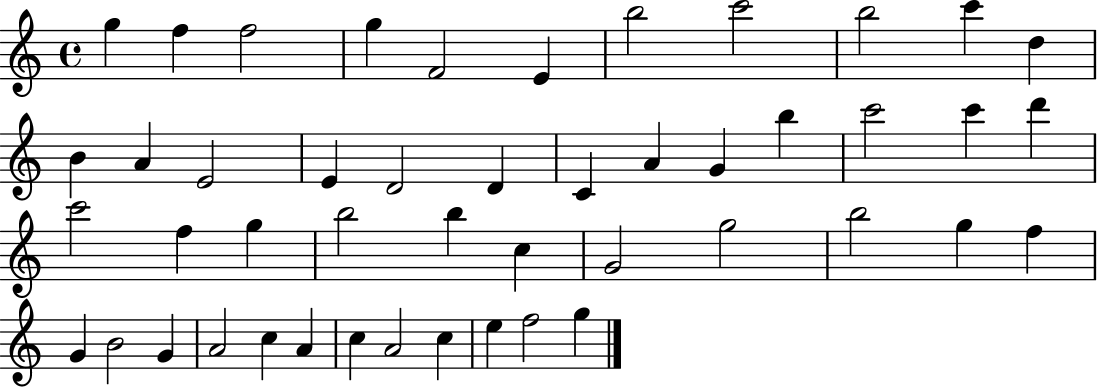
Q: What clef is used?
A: treble